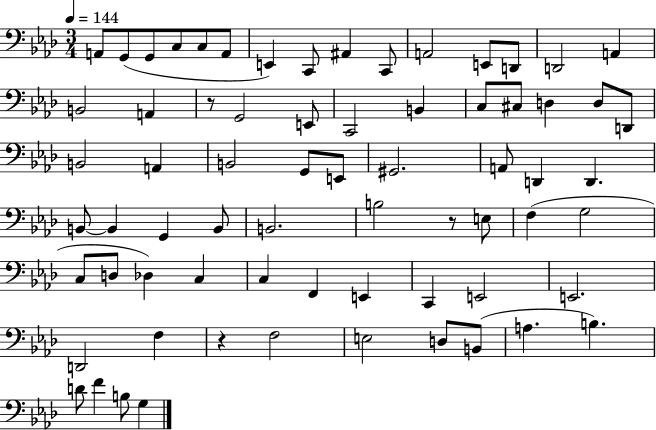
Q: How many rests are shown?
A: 3